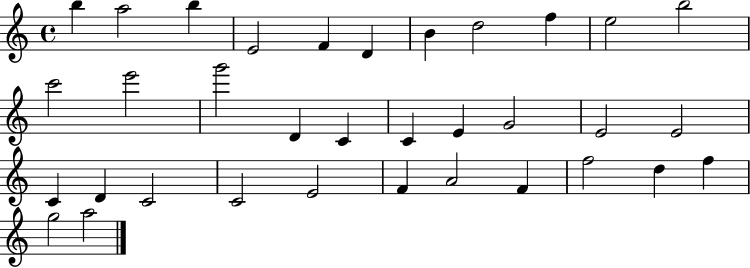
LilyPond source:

{
  \clef treble
  \time 4/4
  \defaultTimeSignature
  \key c \major
  b''4 a''2 b''4 | e'2 f'4 d'4 | b'4 d''2 f''4 | e''2 b''2 | \break c'''2 e'''2 | g'''2 d'4 c'4 | c'4 e'4 g'2 | e'2 e'2 | \break c'4 d'4 c'2 | c'2 e'2 | f'4 a'2 f'4 | f''2 d''4 f''4 | \break g''2 a''2 | \bar "|."
}